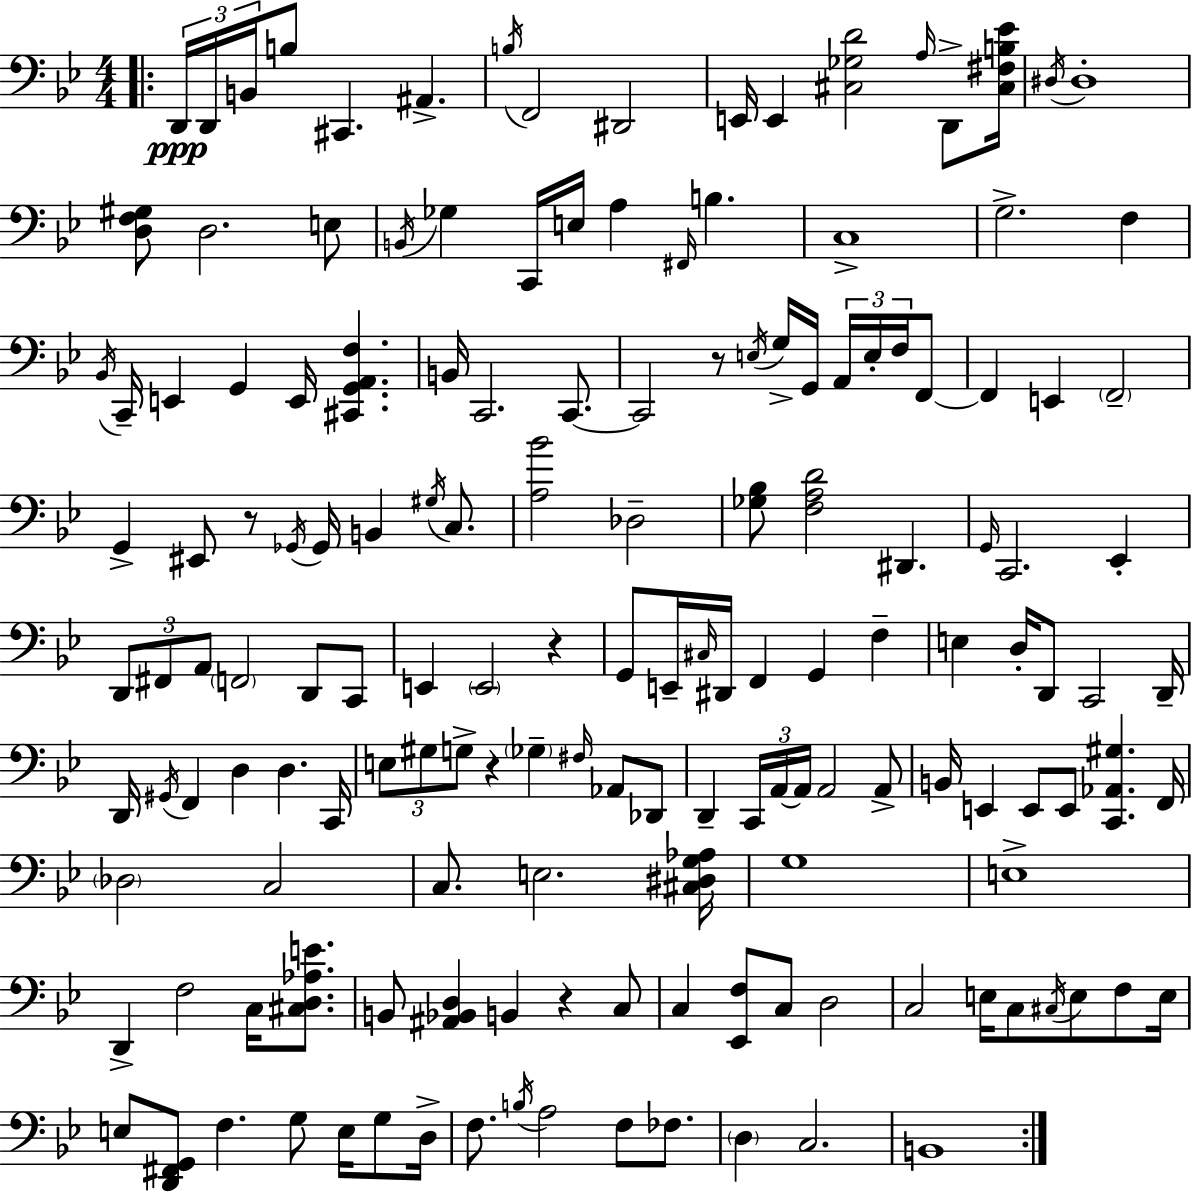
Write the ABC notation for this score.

X:1
T:
M:4/4
L:1/8
K:Gm clef=bass
|: (3!ppp!D,,/2 D,,/2 =B,,/2 =B, ^C,,3 !accent!^A,,3 | {/=B,/2} F,,4 ^D,,4 | =E,,/2 =E,,2 [^C,_G,D]4 {A,/2} !accent!D,, [^C,^F,=B,_E]/2 | {/^D,/2} .^D,8 |
[D,F,^G,] D,6 =E, | {/=B,,/2} _G,2 C,,/2 =E,/2 A,2 {^F,,/2} =B,3 | !accent!C,8 | !accent!G,6 F,2 |
{/B,,/2} !tenuto!C,,/2 =E,,2 G,,2 =E,,/2 [^C,,G,,A,,F,]3 | =B,,/2 C,,6 C,,3/2- | C,,4 z {/=E,/2} !accent!G,/2 G,,/2 (3A,,/2 .=E,/2 F,/2 F,,- | F,,2 =E,,2 !tenuto!F,,4 |
!accent!G,,2 ^E,, z {/_G,,/2} _G,,/2 =B,,2 {/^G,/2} C,3/2 | [A,B]4 !tenuto!_D,4 | [_G,B,] [F,A,D]4 ^D,,3 | {G,,/2} C,,6 .E,,2 |
(3D,, ^F,, A,, =F,,4 D,, C,, | =E,,2 =E,,4 z2 | G,, !tenuto!=E,,/2 {^C,/2} ^D,,/2 F,,2 G,,2 !tenuto!F,2 | =E,2 .D,/2 D,, C,,4 !tenuto!D,,/2 |
D,,/2 {/^G,,/2} F,,2 D,2 D,3 C,,/2 | (3=E, ^G, !accent!=G, z2 !tenuto!_G,2 {^F,/2} _A,, _D,, | !tenuto!D,,2 (3C,,/2 A,,/2- A,,/2 A,,4 !accent!A,, | =B,,/2 =E,,2 =E,, =E,, [C,,_A,,^G,]3 F,,/2 |
_D,4 C,4 | C,3/2 =E,6 [^C,^D,G,_A,]/2 | G,8 | !accent!=E,8 |
!accent!D,,2 F,4 C,/2 [^C,D,_A,=E]3/2 | =B,, [^A,,_B,,D,]2 =B,,2 z2 C, | C,2 [E,,F,] C, D,4 | C,4 =E,/2 C, {/^C,/2} =E, F, =E,/2 |
=E, [D,,^F,,G,,] =F,3 G, =E,/2 G, !accent!D,/2 | F,3/2 {/=B,/2} A,4 F, _F,3/2 | D,2 C,6 | =B,,8 :|